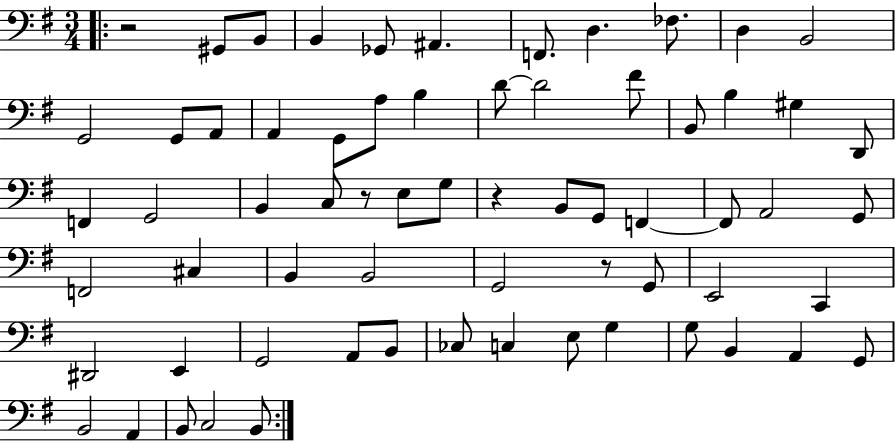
R/h G#2/e B2/e B2/q Gb2/e A#2/q. F2/e. D3/q. Fb3/e. D3/q B2/h G2/h G2/e A2/e A2/q G2/e A3/e B3/q D4/e D4/h F#4/e B2/e B3/q G#3/q D2/e F2/q G2/h B2/q C3/e R/e E3/e G3/e R/q B2/e G2/e F2/q F2/e A2/h G2/e F2/h C#3/q B2/q B2/h G2/h R/e G2/e E2/h C2/q D#2/h E2/q G2/h A2/e B2/e Cb3/e C3/q E3/e G3/q G3/e B2/q A2/q G2/e B2/h A2/q B2/e C3/h B2/e